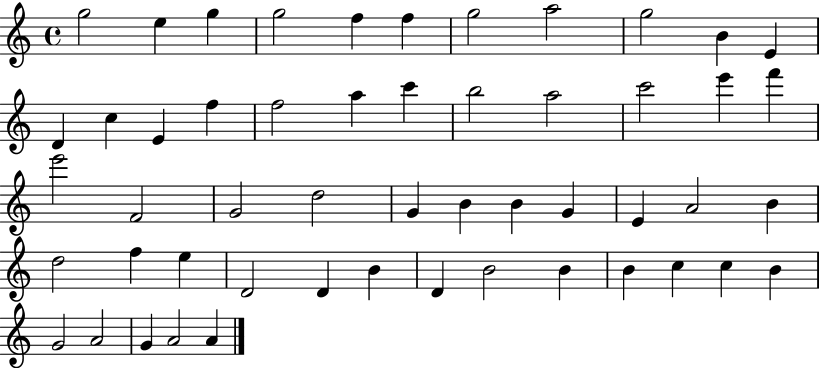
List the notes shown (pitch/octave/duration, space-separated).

G5/h E5/q G5/q G5/h F5/q F5/q G5/h A5/h G5/h B4/q E4/q D4/q C5/q E4/q F5/q F5/h A5/q C6/q B5/h A5/h C6/h E6/q F6/q E6/h F4/h G4/h D5/h G4/q B4/q B4/q G4/q E4/q A4/h B4/q D5/h F5/q E5/q D4/h D4/q B4/q D4/q B4/h B4/q B4/q C5/q C5/q B4/q G4/h A4/h G4/q A4/h A4/q